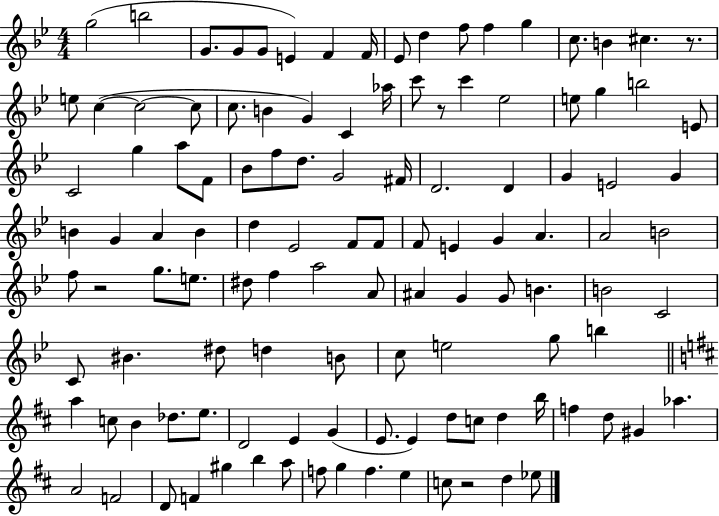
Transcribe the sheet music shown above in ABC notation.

X:1
T:
M:4/4
L:1/8
K:Bb
(g4 =b4 | G3/2 G G =E2) F2 F/2 | E d2 f f2 g2 | c3/2 =B2 ^c3 z3/2 |
=e (c2- c4- c | c3/2 =B2 G2) C2 _a/2 | c' z c'2 e4 | =e g2 =b4 =E |
C4 g2 a F | B f d3/2 G4 ^F/2 | D6 D2 | G2 =E4 G2 |
=B2 G2 A2 =B2 | d2 E4 F F | F =E2 G2 A3 | A4 =B4 |
f z4 g3/2 =e3/2 | ^d f2 a4 A | ^A2 G2 G =B3 | =B4 C4 |
C ^B3 ^d =d2 =B | c =e4 g =b2 ||
K:D
a2 =c B2 _d3/2 e3/2 | D4 E2 (G2 | E3/2 E2) d =c d2 b/2 | =f2 d ^G2 _a3 |
A4 =F4 | D =F2 ^g2 b2 a | =f g2 =f3 e2 | =c z4 d2 _e |]